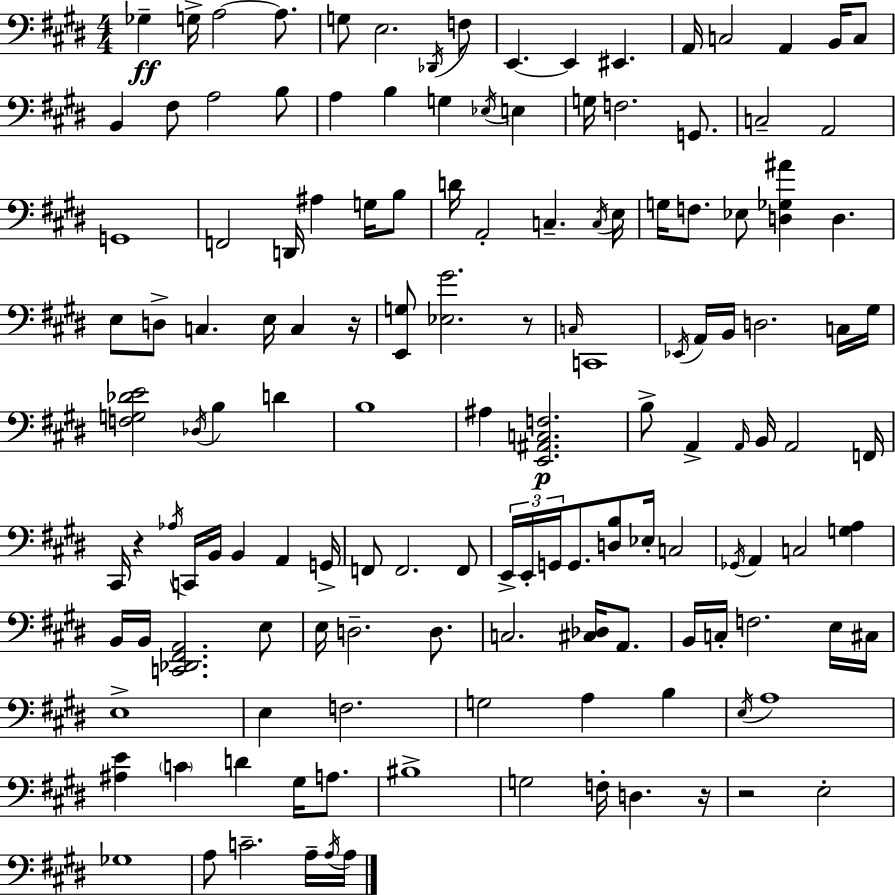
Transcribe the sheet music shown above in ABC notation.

X:1
T:
M:4/4
L:1/8
K:E clef=bass
!ff!!tenuto!_G,2 !accent!=G,/2 A,4- A,3/2 | =G, E,6 {/_D,,/2} =F, | E,,3- E,,2 ^E,,3 | A,,/2 =C,4 A,,2 B,,/2 =C, |
B,,2 F, A,4 B, | A,2 B,2 =G,2 {/_E,/2} =E,2 | =G,/2 =F,6 =G,,3/2 | !tenuto!=C,4 A,,4 |
=G,,8 | =F,,4 =D,,/2 ^A,2 =G,/2 B, | =D/2 .A,,4 !tenuto!=C,3 {/=C,/2} E,/2 | =G,/2 =F,3/2 _E, [=D,_G,^A]2 =D,3 |
E, !accent!=D, =C,3 E,/2 =C,2 z/2 | [E,,=G,] [_E,^G]6 z | {=C,/2} =C,,8 | {/_E,,/2} A,,/2 B,,/2 =D,6 =C,/2 G,/2 |
[=F,=G,_DE]4 {/_D,/2} B,2 =D2 | B,8 | ^A,2 !p![E,,^A,,=C,=F,]6 | !accent!B, !accent!A,,2 {A,,/2} B,,/2 A,,4 =F,,/2 |
C,,/2 z2 {/_A,/2} =C,,/2 B,,/2 B,,2 =A,,2 !accent!=G,,/2 | =F,, =F,,6 =F,, | (3!accent!E,,/2 .E,,/2 =G,,/2 =G,,3/2 [=D,B,] ._E,/2 =C,4 | {/_G,,/2} A,,2 =C,4 [=G,A,]2 |
B,,/2 B,,/2 [=C,,_D,,F,,A,,]6 E, | E,/2 !tenuto!=D,6 =D,3/2 | =C,6 [^C,_D,]/2 A,,3/2 | B,,/2 .=C,/2 =F,6 E,/2 ^C,/2 |
!accent!E,8 | E,2 =F,6 | =G,4 A,2 B,2 | {/E,/2} A,8 |
[^A,E]2 =C2 =D2 G,/2 =A,3/2 | !accent!^B,8 | =G,4 .=F,/2 =D,3 z/2 | z4 .E,4 |
_G,8 | A, !tenuto!=C6 !tenuto!A,/2 {/A,/2} A,/2 |]